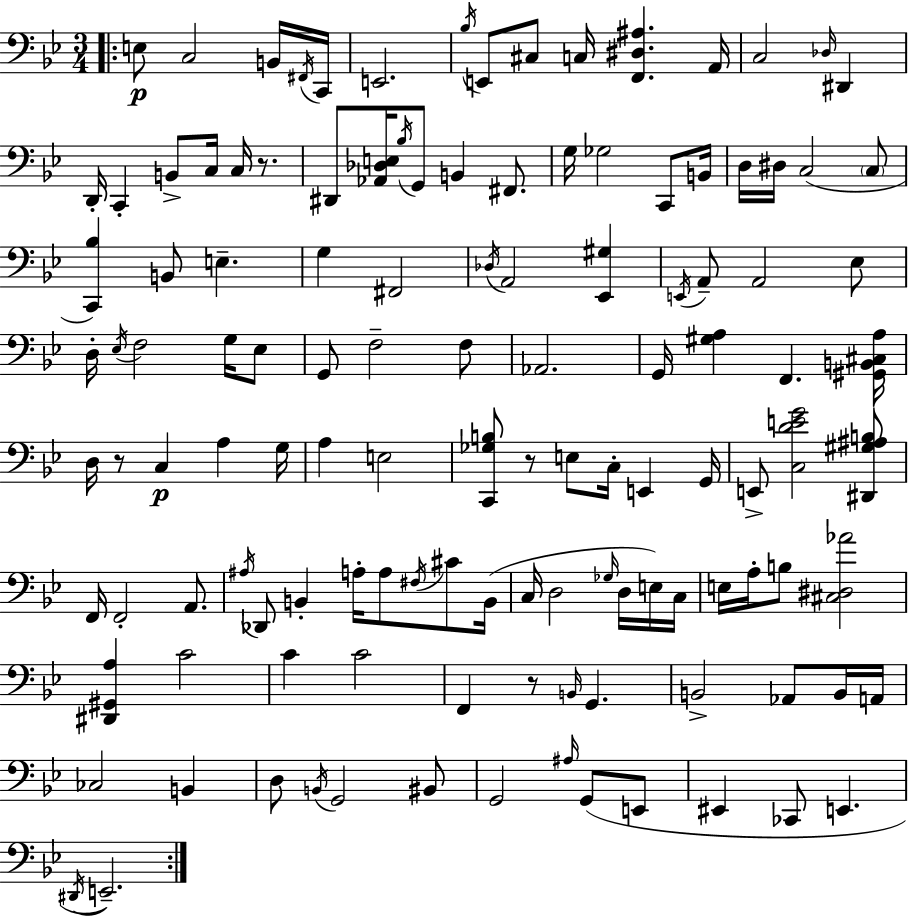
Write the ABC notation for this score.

X:1
T:
M:3/4
L:1/8
K:Gm clef=bass
|: !p!=E, C,4 =B,,/2 {/^F,,/2} C,,/2 | =E,,6 | {/B,/2} =E,, ^C, =C,/2 [F,,^D,^A,]3 =A,,/2 | C,4 {_D,/2} ^D,,2 |
.D,,/2 .C,,2 !accent!=B,, C,/2 C,/2 z3/2 | ^D,, [_A,,_D,=E,]/2 {/B,/2} G,, =B,,2 ^F,,3/2 | G,/2 _G,4 C,, =B,,/2 | D,/2 ^D,/2 (C,4 C, |
[C,,B,]2) =B,, !tenuto!=E,3 | G,2 ^F,,4 | {/_D,/2} A,,4 [E,,^G,]2 | {/=E,,/2} !tenuto!A,, A,,4 _E, |
.D,/2 {/E,/2} F,4 G,/2 E, | G,, !tenuto!F,4 F, | _A,,6 | G,,/2 [^G,A,]2 F,,3 [^G,,=B,,^C,A,]/2 |
D,/2 z !p!C,2 A,2 G,/2 | A,2 =E,4 | [C,,_G,=B,] z =E, .C,/2 =E,,2 =G,,/2 | !accent!=E,, [C,D=EG]4 [^D,,^G,^A,=B,] |
F,,/2 .F,,4 A,,3/2 | {/^A,/2} _D,, .=B,,2 .=A,/2 =A, {/^F,/2} ^C (=B,,/2 | C,/2 D,4 {_G,/2} D,/2 =E,/2) C,/2 | =E,/2 .A,/2 =B, [^C,^D,_A]4 |
[^D,,^G,,A,]2 C4 | C2 C4 | F,,2 z {=B,,/2} G,,3 | !accent!=B,,4 _A,, =B,,/2 =A,,/2 |
_C,4 =B,,2 | D, {/=B,,/2} G,,4 ^B,, | G,,4 {^A,/2} (G,, =E,, | ^E,,2 _C,, =E,,3 |
{/^D,,/2} !tenuto!=E,,6) :|